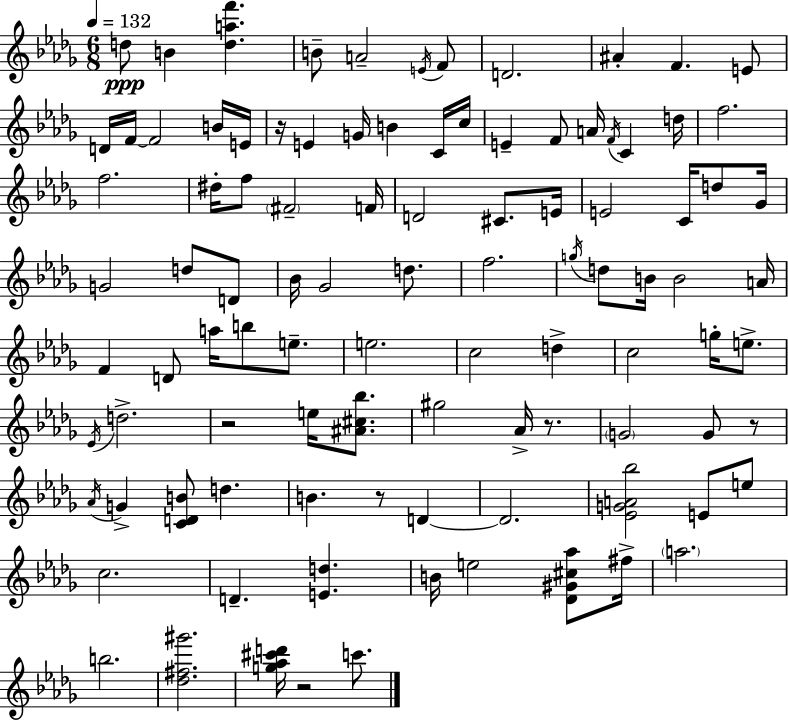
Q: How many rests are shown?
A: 6